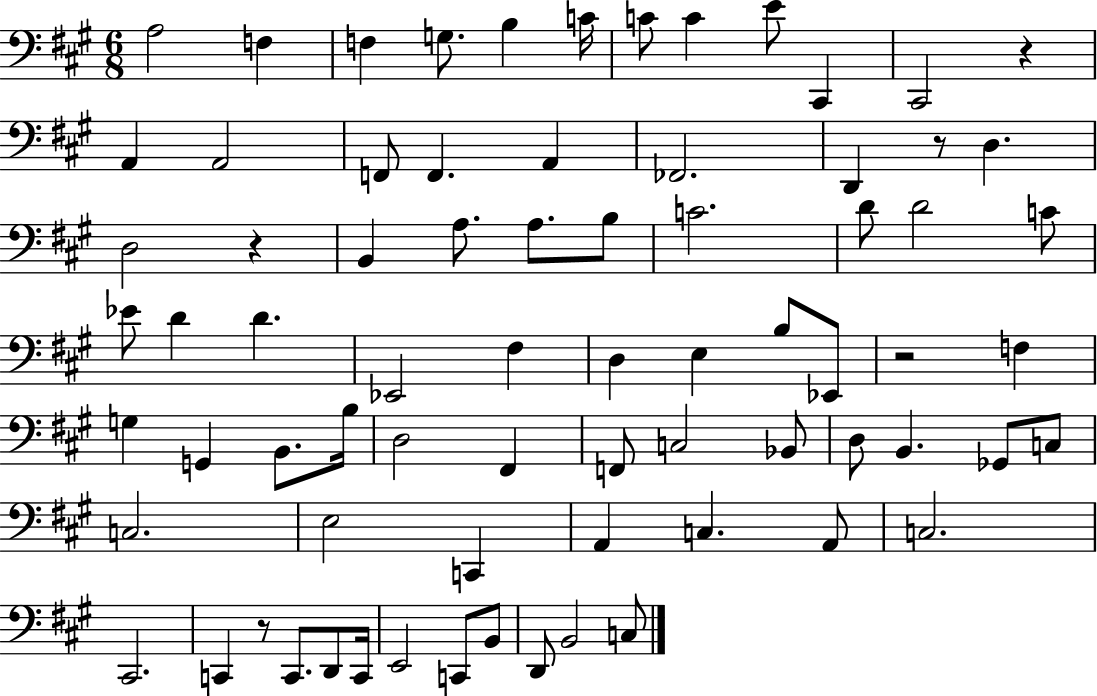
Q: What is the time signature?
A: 6/8